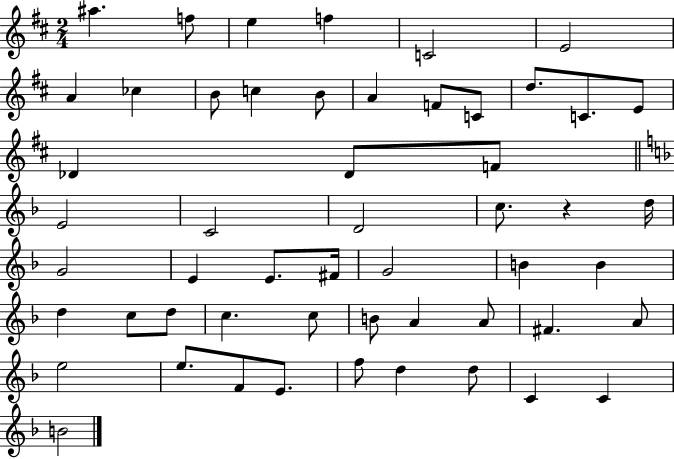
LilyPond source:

{
  \clef treble
  \numericTimeSignature
  \time 2/4
  \key d \major
  ais''4. f''8 | e''4 f''4 | c'2 | e'2 | \break a'4 ces''4 | b'8 c''4 b'8 | a'4 f'8 c'8 | d''8. c'8. e'8 | \break des'4 des'8 f'8 | \bar "||" \break \key d \minor e'2 | c'2 | d'2 | c''8. r4 d''16 | \break g'2 | e'4 e'8. fis'16 | g'2 | b'4 b'4 | \break d''4 c''8 d''8 | c''4. c''8 | b'8 a'4 a'8 | fis'4. a'8 | \break e''2 | e''8. f'8 e'8. | f''8 d''4 d''8 | c'4 c'4 | \break b'2 | \bar "|."
}